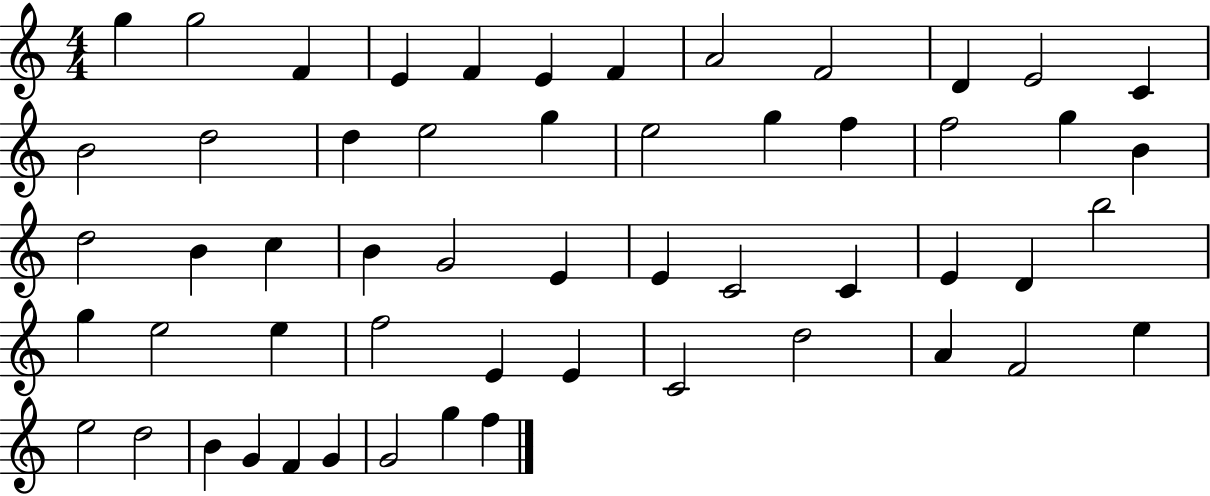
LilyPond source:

{
  \clef treble
  \numericTimeSignature
  \time 4/4
  \key c \major
  g''4 g''2 f'4 | e'4 f'4 e'4 f'4 | a'2 f'2 | d'4 e'2 c'4 | \break b'2 d''2 | d''4 e''2 g''4 | e''2 g''4 f''4 | f''2 g''4 b'4 | \break d''2 b'4 c''4 | b'4 g'2 e'4 | e'4 c'2 c'4 | e'4 d'4 b''2 | \break g''4 e''2 e''4 | f''2 e'4 e'4 | c'2 d''2 | a'4 f'2 e''4 | \break e''2 d''2 | b'4 g'4 f'4 g'4 | g'2 g''4 f''4 | \bar "|."
}